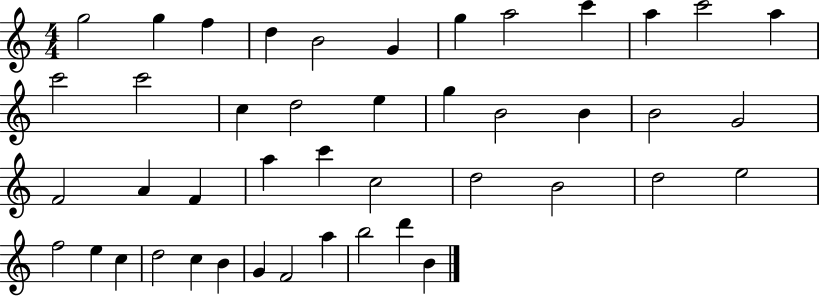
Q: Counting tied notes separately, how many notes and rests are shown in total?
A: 44